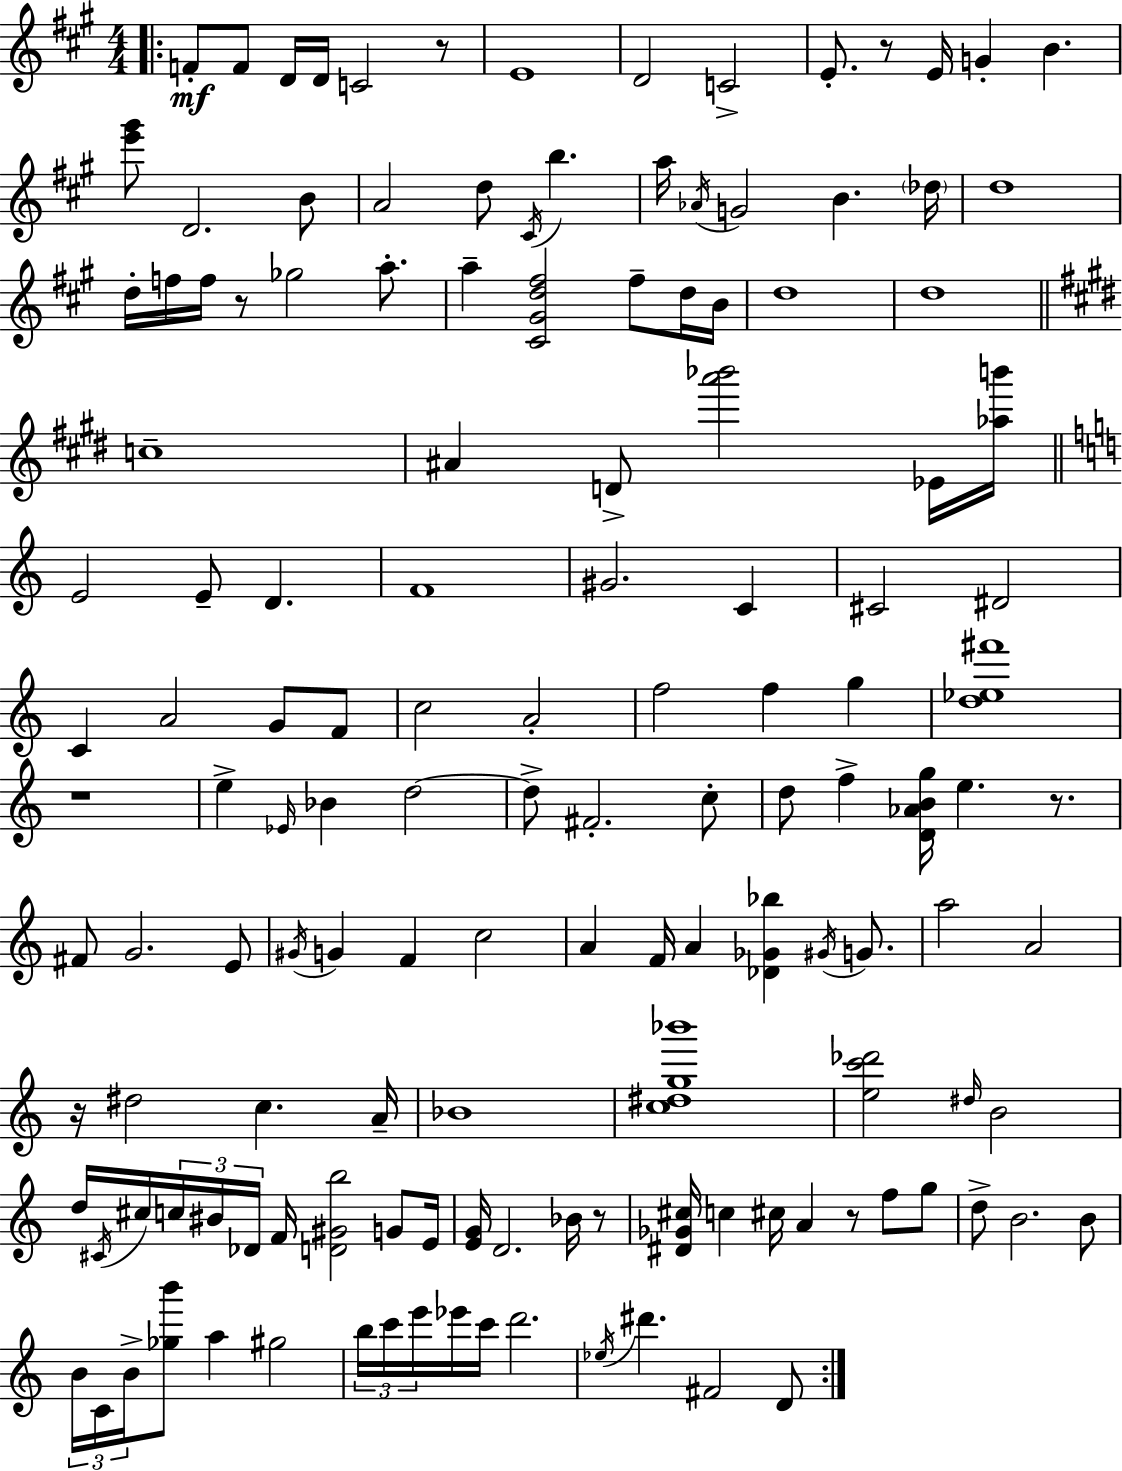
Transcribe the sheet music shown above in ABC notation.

X:1
T:
M:4/4
L:1/8
K:A
|: !mf!.=F =F D/2 D/2 =C4 z | E8 | D4 !accent!=C4 | .E3/2 z E/2 .=G2 B3 |
[e'g'] D6 B | A4 d {/C/2} b3 | a/2 {/_A/2} =G4 B3 _d/2 | d8 |
.d/2 =f/2 =f/2 z _g4 .a3/2 | !tenuto!a2 [CGdf]4 !tenuto!f d/2 B/2 | d8 | d8 ||
K:E
!tenuto!=c8 | ^A2 !accent!=D [=a'_b']4 _E/2 [_a=b']/2 ||
K:C
E4 !tenuto!E D3 | F8 | ^G6 C2 | ^C4 ^D4 |
C2 A4 G F | c4 .A4 | f4 f2 g2 | [d_e^f']8 |
z8 | !accent!e2 {_E/2} _B2 d4- | !accent!d .^F6 .c | d !accent!f2 [D_ABg]/2 e3 z3/2 |
^F G6 E | {/^G/2} =G2 F2 c4 | A2 F/2 A2 [_D_G_b]2 {/^G/2} =G3/2 | a4 A4 |
z/2 ^d4 c3 !tenuto!A/2 | _B8 | [c^dg_b']8 | [ec'_d']4 {^d/2} B4 |
d/2 {/^C/2} ^c/2 (3=c/2 ^B/2 _D/2 F/2 [=D^G=b]4 =G E/2 | [EG]/2 D6 _B/2 z | [^D_G^c]/2 =c2 ^c/2 A2 z f =g | !accent!d B6 B |
(3B/2 C/2 !accent!B/2 [_gb'] a2 ^g4 | (3b/2 c'/2 e'/2 _e'/2 c'/2 d'6 | {/_e/2} ^d'3 ^F4 =D :|